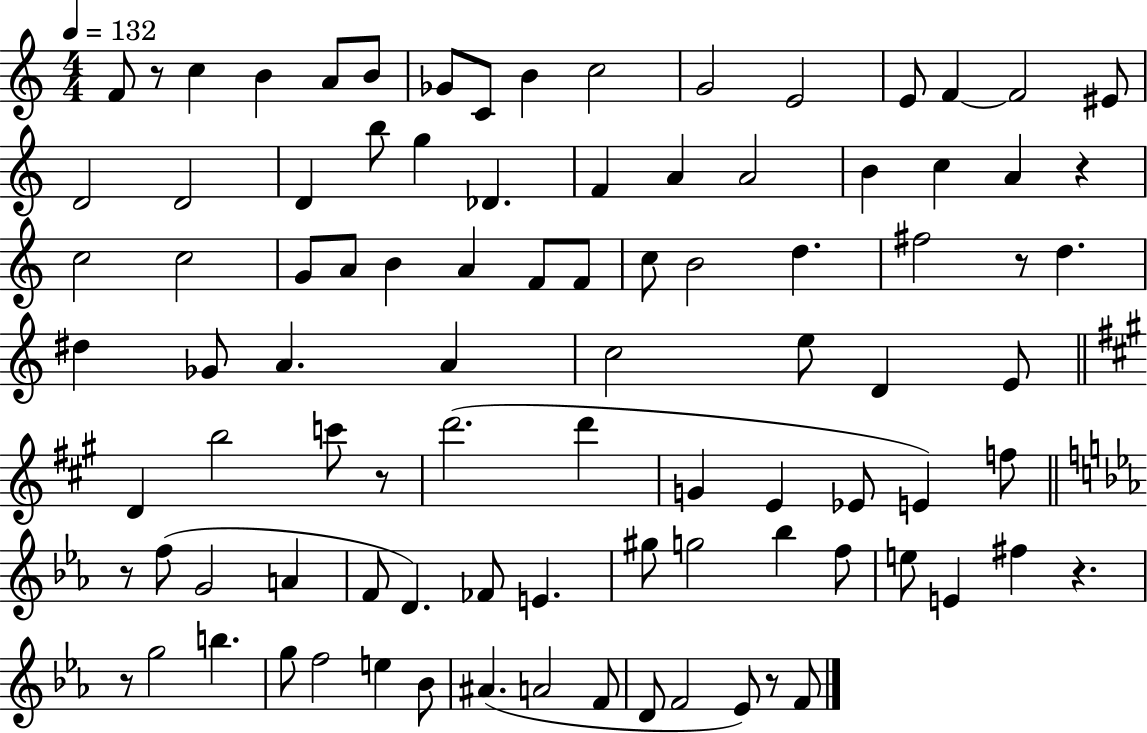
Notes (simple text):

F4/e R/e C5/q B4/q A4/e B4/e Gb4/e C4/e B4/q C5/h G4/h E4/h E4/e F4/q F4/h E#4/e D4/h D4/h D4/q B5/e G5/q Db4/q. F4/q A4/q A4/h B4/q C5/q A4/q R/q C5/h C5/h G4/e A4/e B4/q A4/q F4/e F4/e C5/e B4/h D5/q. F#5/h R/e D5/q. D#5/q Gb4/e A4/q. A4/q C5/h E5/e D4/q E4/e D4/q B5/h C6/e R/e D6/h. D6/q G4/q E4/q Eb4/e E4/q F5/e R/e F5/e G4/h A4/q F4/e D4/q. Fb4/e E4/q. G#5/e G5/h Bb5/q F5/e E5/e E4/q F#5/q R/q. R/e G5/h B5/q. G5/e F5/h E5/q Bb4/e A#4/q. A4/h F4/e D4/e F4/h Eb4/e R/e F4/e